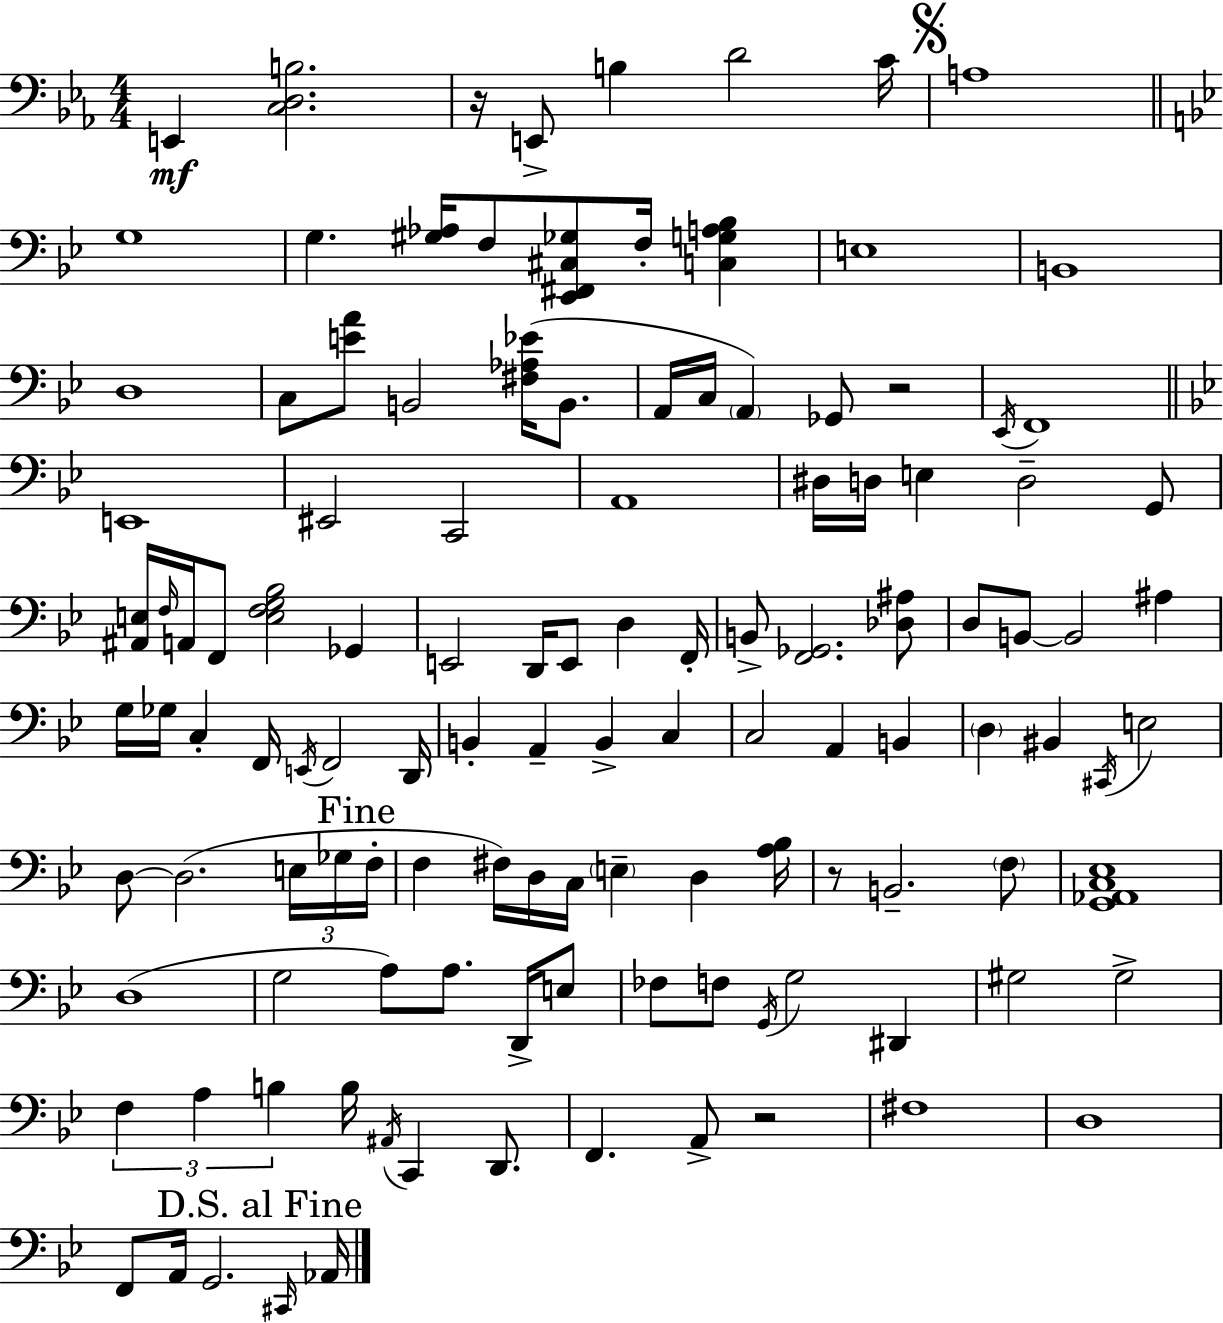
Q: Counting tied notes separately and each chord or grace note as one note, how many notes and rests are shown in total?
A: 121